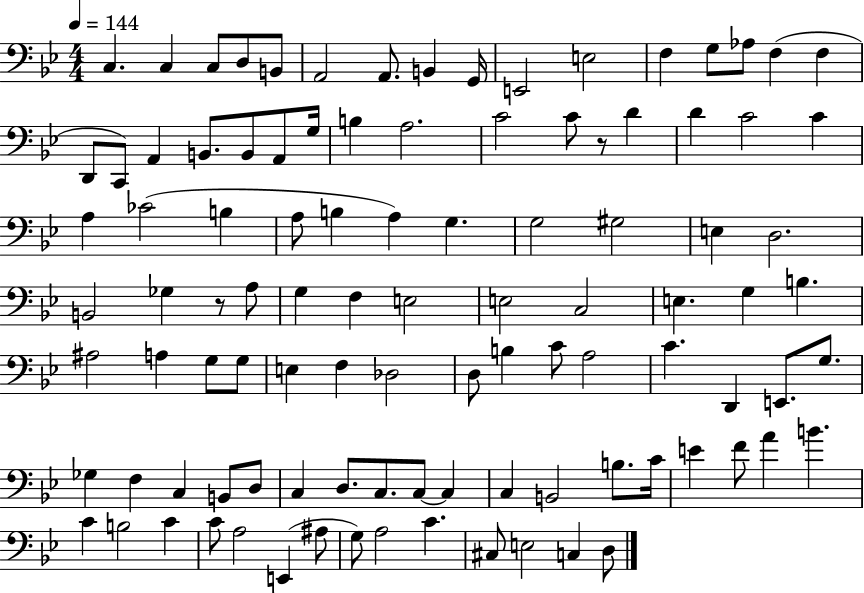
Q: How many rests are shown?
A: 2